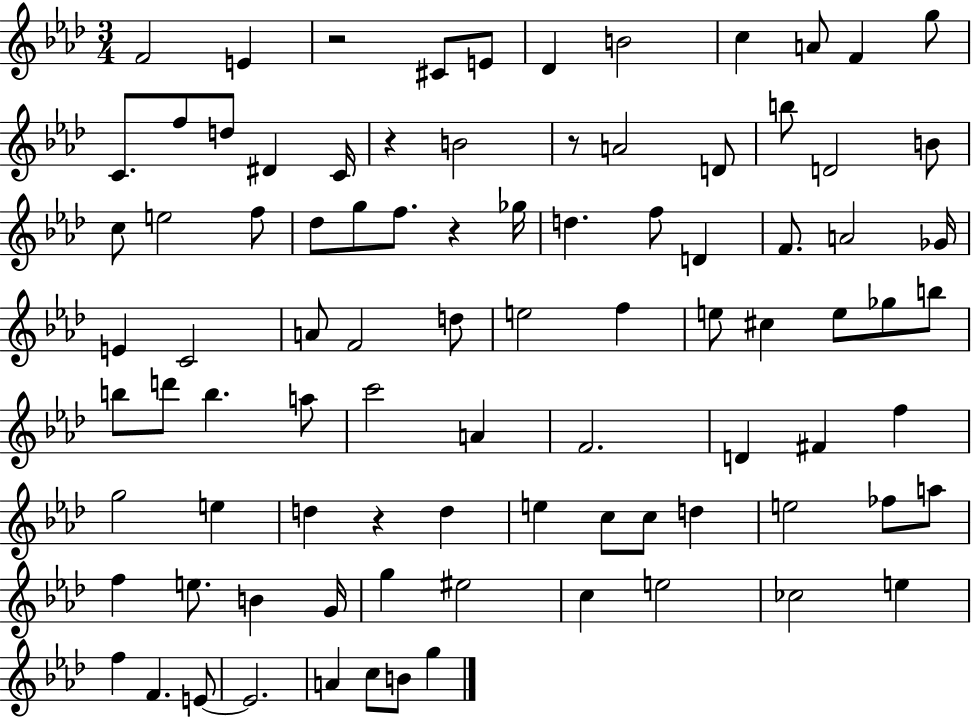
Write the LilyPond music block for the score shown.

{
  \clef treble
  \numericTimeSignature
  \time 3/4
  \key aes \major
  f'2 e'4 | r2 cis'8 e'8 | des'4 b'2 | c''4 a'8 f'4 g''8 | \break c'8. f''8 d''8 dis'4 c'16 | r4 b'2 | r8 a'2 d'8 | b''8 d'2 b'8 | \break c''8 e''2 f''8 | des''8 g''8 f''8. r4 ges''16 | d''4. f''8 d'4 | f'8. a'2 ges'16 | \break e'4 c'2 | a'8 f'2 d''8 | e''2 f''4 | e''8 cis''4 e''8 ges''8 b''8 | \break b''8 d'''8 b''4. a''8 | c'''2 a'4 | f'2. | d'4 fis'4 f''4 | \break g''2 e''4 | d''4 r4 d''4 | e''4 c''8 c''8 d''4 | e''2 fes''8 a''8 | \break f''4 e''8. b'4 g'16 | g''4 eis''2 | c''4 e''2 | ces''2 e''4 | \break f''4 f'4. e'8~ | e'2. | a'4 c''8 b'8 g''4 | \bar "|."
}